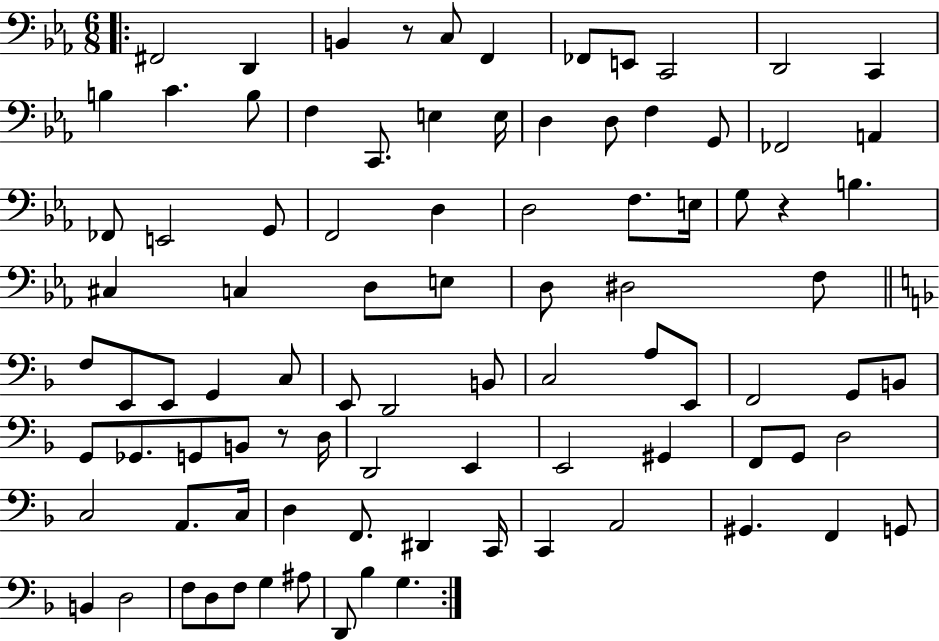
{
  \clef bass
  \numericTimeSignature
  \time 6/8
  \key ees \major
  \repeat volta 2 { \bar ".|:" fis,2 d,4 | b,4 r8 c8 f,4 | fes,8 e,8 c,2 | d,2 c,4 | \break b4 c'4. b8 | f4 c,8. e4 e16 | d4 d8 f4 g,8 | fes,2 a,4 | \break fes,8 e,2 g,8 | f,2 d4 | d2 f8. e16 | g8 r4 b4. | \break cis4 c4 d8 e8 | d8 dis2 f8 | \bar "||" \break \key d \minor f8 e,8 e,8 g,4 c8 | e,8 d,2 b,8 | c2 a8 e,8 | f,2 g,8 b,8 | \break g,8 ges,8. g,8 b,8 r8 d16 | d,2 e,4 | e,2 gis,4 | f,8 g,8 d2 | \break c2 a,8. c16 | d4 f,8. dis,4 c,16 | c,4 a,2 | gis,4. f,4 g,8 | \break b,4 d2 | f8 d8 f8 g4 ais8 | d,8 bes4 g4. | }
}